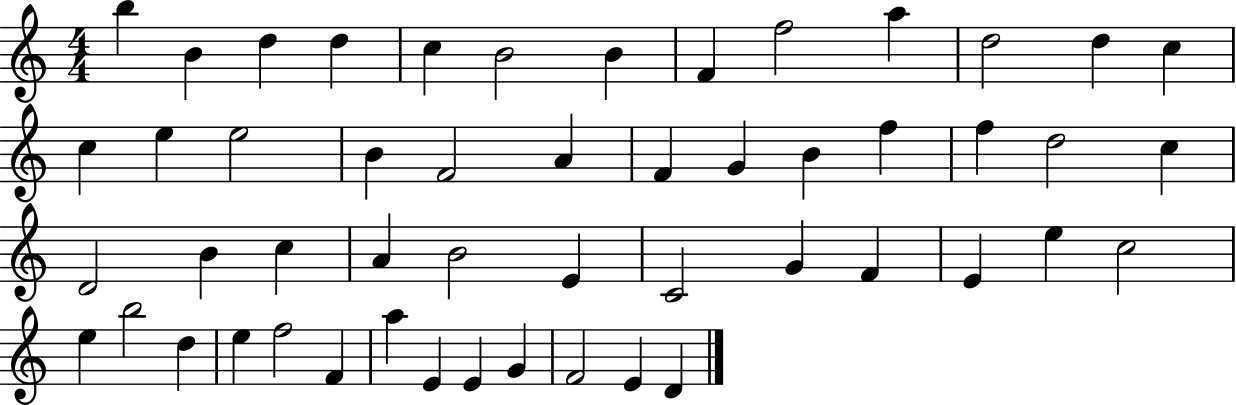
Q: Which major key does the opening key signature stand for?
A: C major